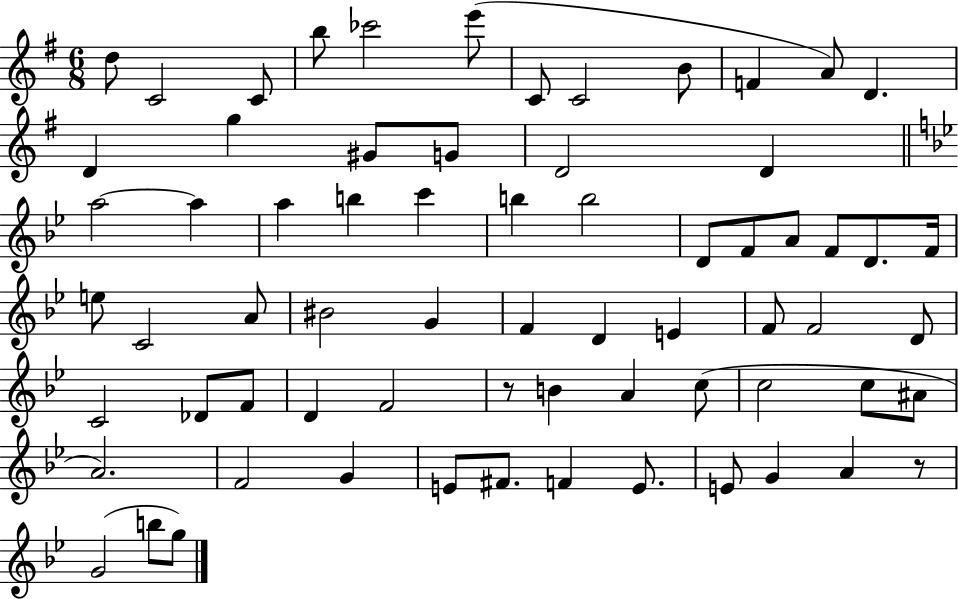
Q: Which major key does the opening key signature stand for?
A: G major